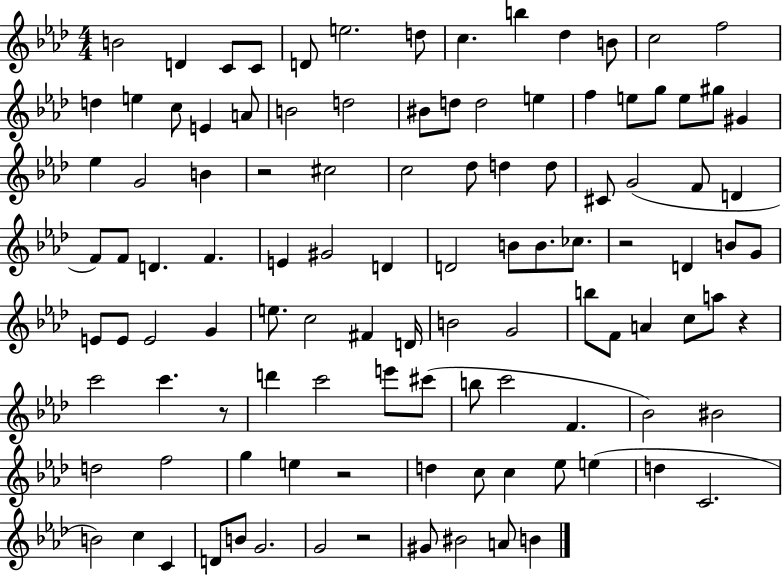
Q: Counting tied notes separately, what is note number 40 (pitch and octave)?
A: G4